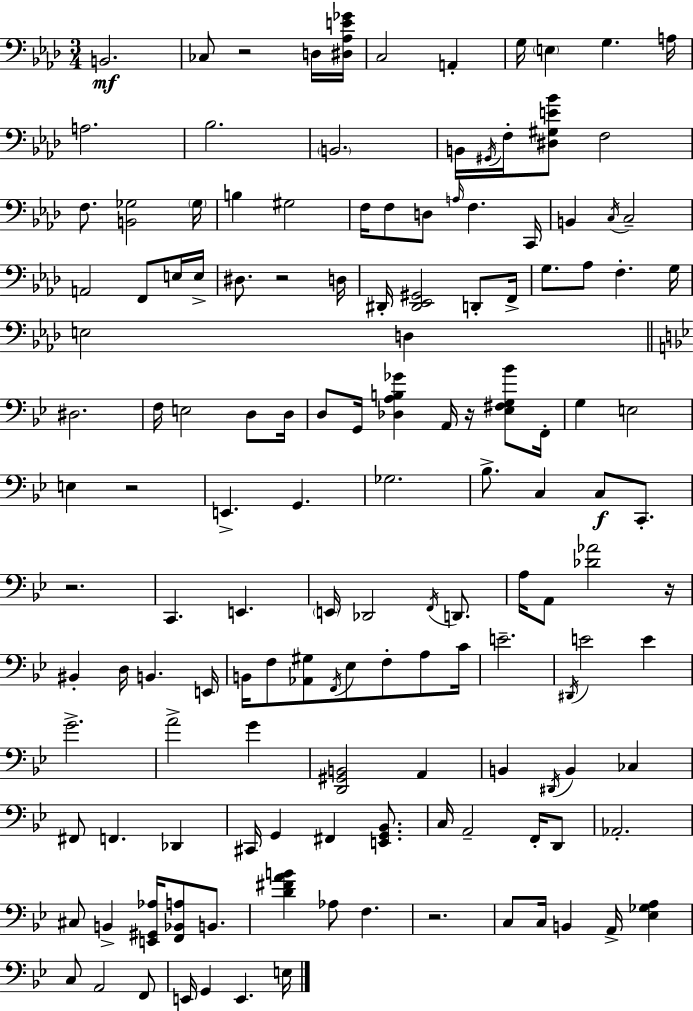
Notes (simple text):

B2/h. Cb3/e R/h D3/s [D#3,Ab3,E4,Gb4]/s C3/h A2/q G3/s E3/q G3/q. A3/s A3/h. Bb3/h. B2/h. B2/s {G#2/s} F3/s [D#3,G#3,E4,Bb4]/e F3/h F3/e. [B2,Gb3]/h Gb3/s B3/q G#3/h F3/s F3/e D3/e {A3/s} F3/q. C2/s B2/q {C3/s} C3/h A2/h F2/e E3/s E3/s D#3/e. R/h D3/s D#2/s [D#2,Eb2,G#2]/h D2/e F2/s G3/e. Ab3/e F3/q. G3/s E3/h D3/q D#3/h. F3/s E3/h D3/e D3/s D3/e G2/s [Db3,A3,B3,Gb4]/q A2/s R/s [Eb3,F#3,G3,Bb4]/e F2/s G3/q E3/h E3/q R/h E2/q. G2/q. Gb3/h. Bb3/e. C3/q C3/e C2/e. R/h. C2/q. E2/q. E2/s Db2/h {F2/s} D2/e. A3/s A2/e [Db4,Ab4]/h R/s B#2/q D3/s B2/q. E2/s B2/s F3/e [Ab2,G#3]/e {F2/s} Eb3/e F3/e A3/e C4/s E4/h. {D#2/s} E4/h E4/q G4/h. A4/h G4/q [D2,G#2,B2]/h A2/q B2/q {D#2/s} B2/q Cb3/q F#2/e F2/q. Db2/q C#2/s G2/q F#2/q [E2,G2,Bb2]/e. C3/s A2/h F2/s D2/e Ab2/h. C#3/e B2/q [E2,G#2,Ab3]/s [F2,Bb2,A3]/e B2/e. [D4,F#4,A4,B4]/q Ab3/e F3/q. R/h. C3/e C3/s B2/q A2/s [Eb3,Gb3,A3]/q C3/e A2/h F2/e E2/s G2/q E2/q. E3/s